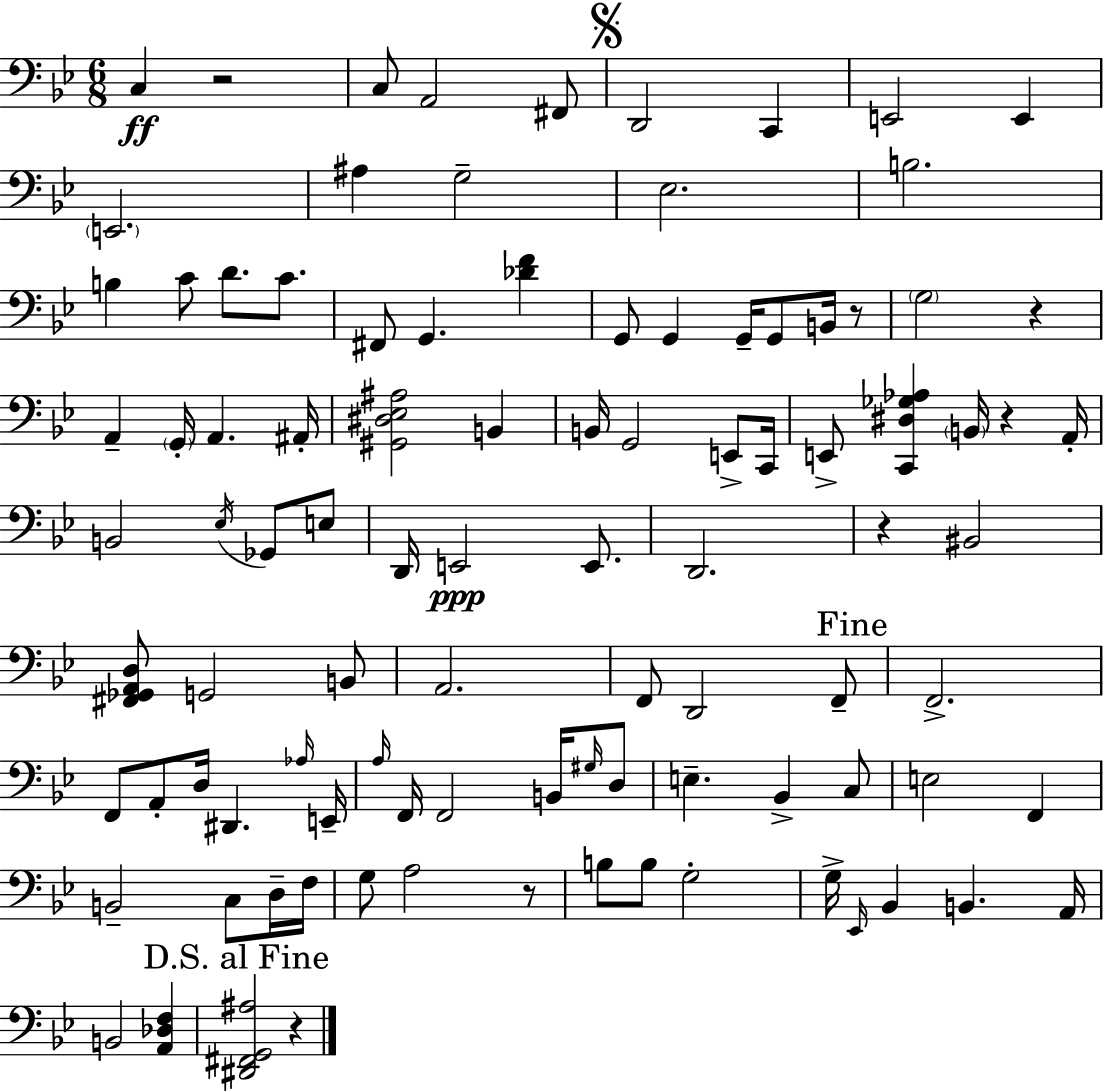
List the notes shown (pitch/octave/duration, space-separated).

C3/q R/h C3/e A2/h F#2/e D2/h C2/q E2/h E2/q E2/h. A#3/q G3/h Eb3/h. B3/h. B3/q C4/e D4/e. C4/e. F#2/e G2/q. [Db4,F4]/q G2/e G2/q G2/s G2/e B2/s R/e G3/h R/q A2/q G2/s A2/q. A#2/s [G#2,D#3,Eb3,A#3]/h B2/q B2/s G2/h E2/e C2/s E2/e [C2,D#3,Gb3,Ab3]/q B2/s R/q A2/s B2/h {Eb3/s} Gb2/e E3/e D2/s E2/h E2/e. D2/h. R/q B#2/h [F#2,Gb2,A2,D3]/e G2/h B2/e A2/h. F2/e D2/h F2/e F2/h. F2/e A2/e D3/s D#2/q. {Ab3/s} E2/s {A3/s} F2/s F2/h B2/s {G#3/s} D3/e E3/q. Bb2/q C3/e E3/h F2/q B2/h C3/e D3/s F3/s G3/e A3/h R/e B3/e B3/e G3/h G3/s {Eb2/s} Bb2/q B2/q. A2/s B2/h [A2,Db3,F3]/q [D#2,F#2,G2,A#3]/h R/q